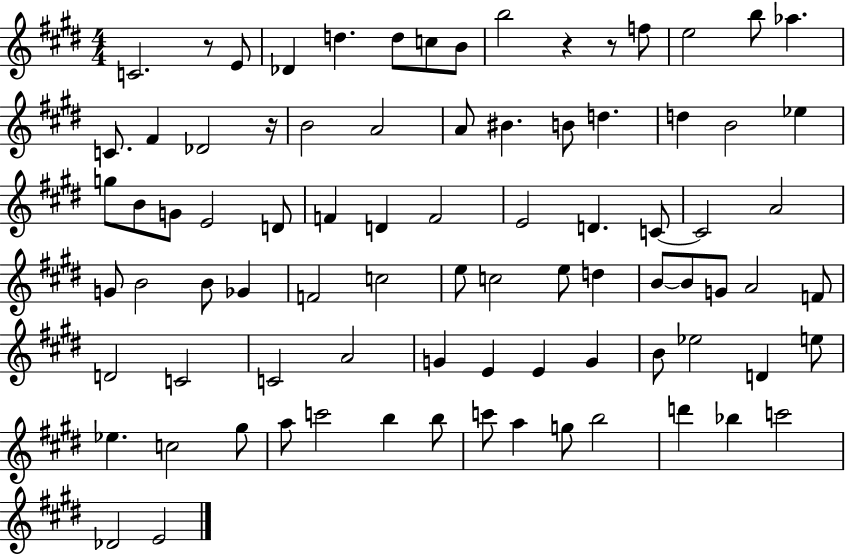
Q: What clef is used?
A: treble